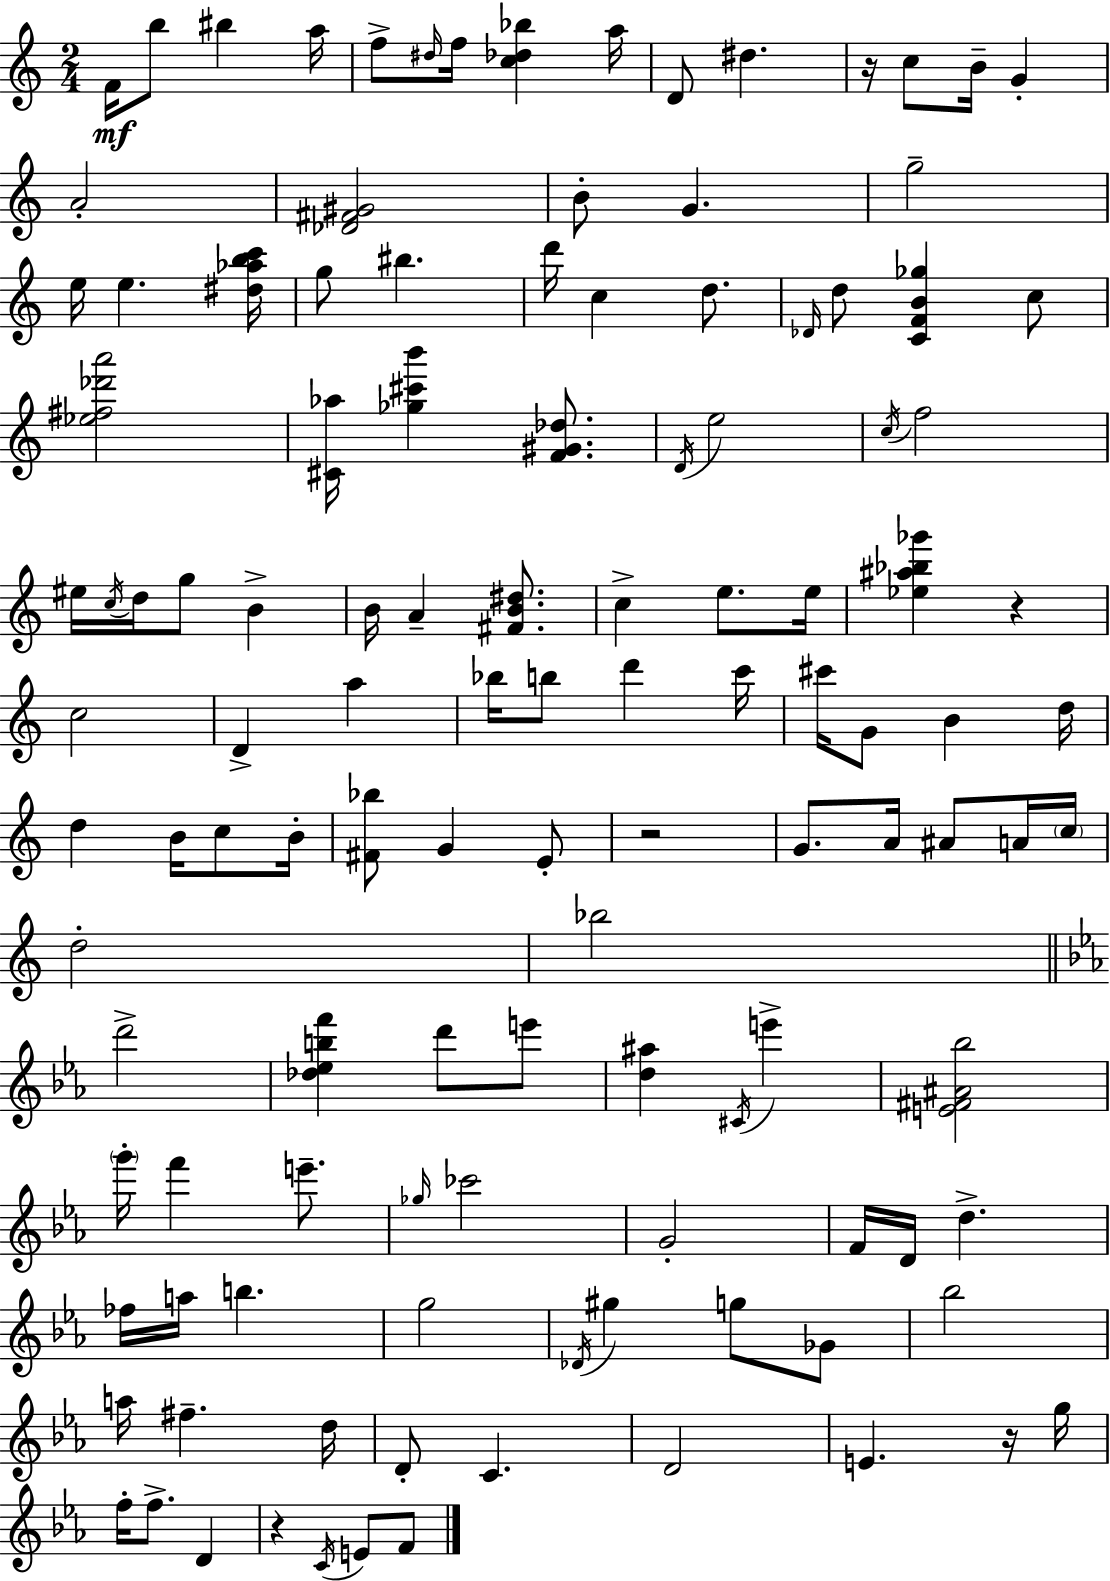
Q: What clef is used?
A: treble